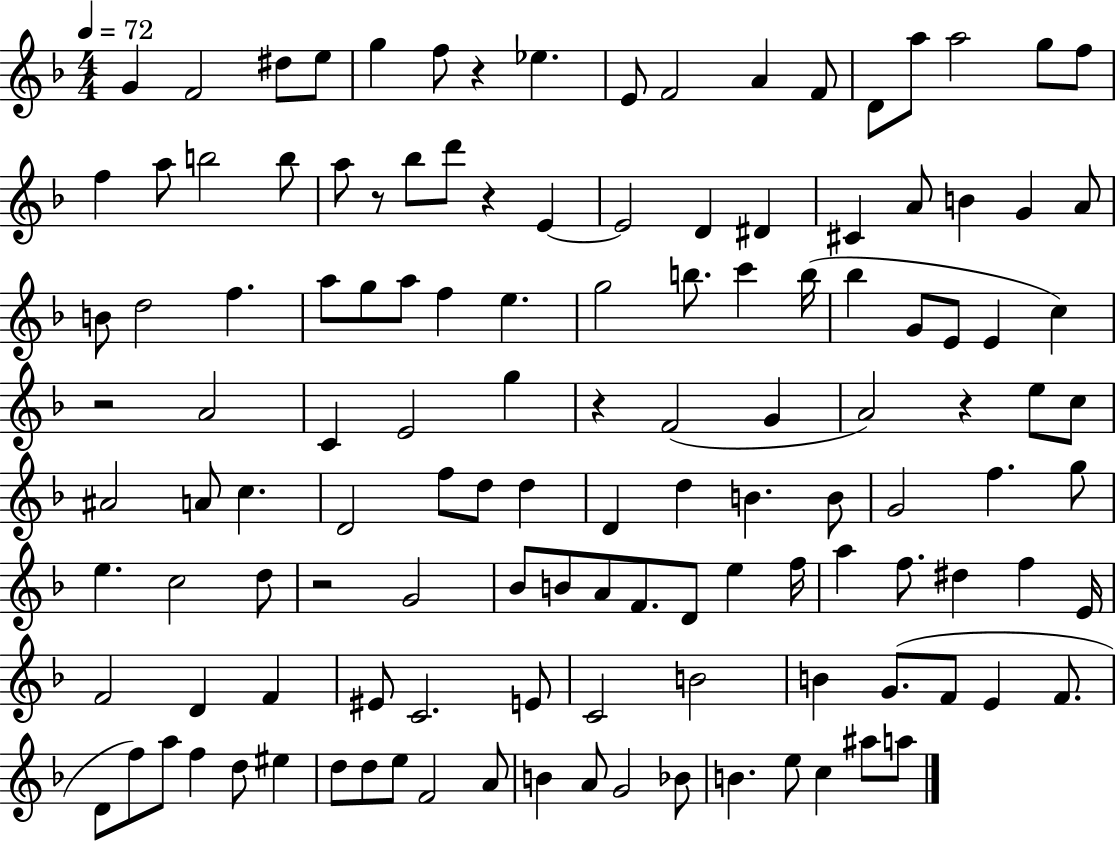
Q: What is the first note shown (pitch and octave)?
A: G4